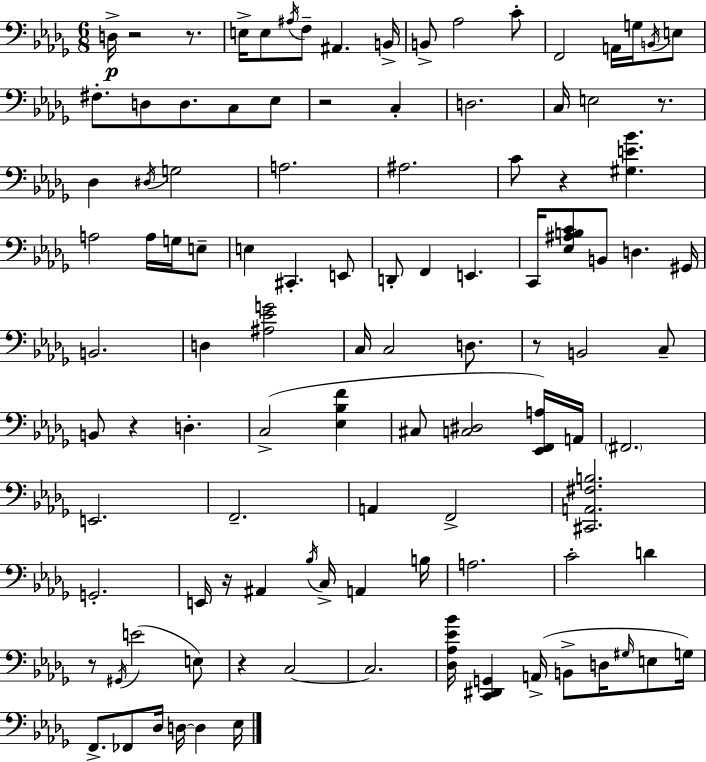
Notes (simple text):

D3/s R/h R/e. E3/s E3/e {A#3/s} F3/e A#2/q. B2/s B2/e Ab3/h C4/e F2/h A2/s G3/s {B2/s} E3/e F#3/e. D3/e D3/e. C3/e Eb3/e R/h C3/q D3/h. C3/s E3/h R/e. Db3/q {D#3/s} G3/h A3/h. A#3/h. C4/e R/q [G#3,E4,Bb4]/q. A3/h A3/s G3/s E3/e E3/q C#2/q. E2/e D2/e F2/q E2/q. C2/s [Eb3,A#3,B3,C4]/e B2/e D3/q. G#2/s B2/h. D3/q [A#3,Eb4,G4]/h C3/s C3/h D3/e. R/e B2/h C3/e B2/e R/q D3/q. C3/h [Eb3,Bb3,F4]/q C#3/e [C3,D#3]/h [Eb2,F2,A3]/s A2/s F#2/h. E2/h. F2/h. A2/q F2/h [C#2,A2,F#3,B3]/h. G2/h. E2/s R/s A#2/q {Bb3/s} C3/s A2/q B3/s A3/h. C4/h D4/q R/e {G#2/s} E4/h E3/e R/q C3/h C3/h. [Db3,Ab3,Eb4,Bb4]/s [C2,D#2,G2]/q A2/s B2/e D3/s {G#3/s} E3/e G3/s F2/e. Fb2/e Db3/s D3/s D3/q Eb3/s